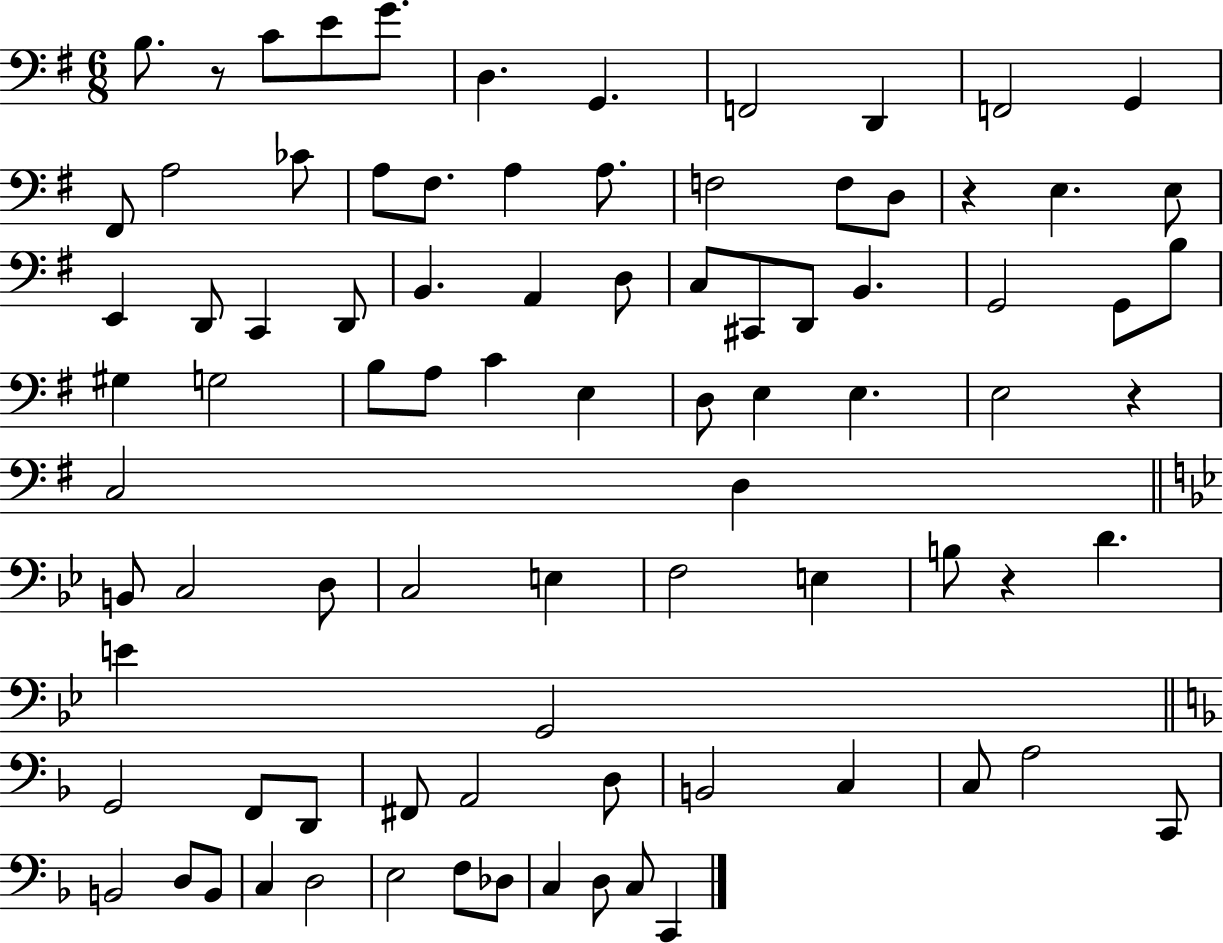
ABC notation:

X:1
T:
M:6/8
L:1/8
K:G clef=bass
B,3/2 z C E G3/2 | D,3 G,,3 | =F,,4 D,,2 | =F,,4 G,,2 |
F,, A,4 _C | A, F,3/2 A,2 A,3/2 | =F,4 =F, D, | z2 E,3 E, |
E,,2 D,, C,,2 D,, | B,,3 A,,2 D, | C, ^C,, D,, B,,3 | G,,4 G,, B, |
^G,2 =G,4 | B, A, C2 E,2 | D, E,2 E,3 | E,4 z2 |
C,4 D,2 ||
K:Gm clef=bass
=B,, C,4 D, | C,4 =E,2 | F,4 =E,2 | =B, z2 D3 |
=E2 G,,4 ||
K:Dm clef=bass
G,,4 F,, D,, | ^F,, A,,4 D, | =B,,4 C,2 | C, A,4 C,, |
=B,,4 D, =B,, | C,2 D,4 | E,4 F, _D, | C,2 D, C, C,,2 |]